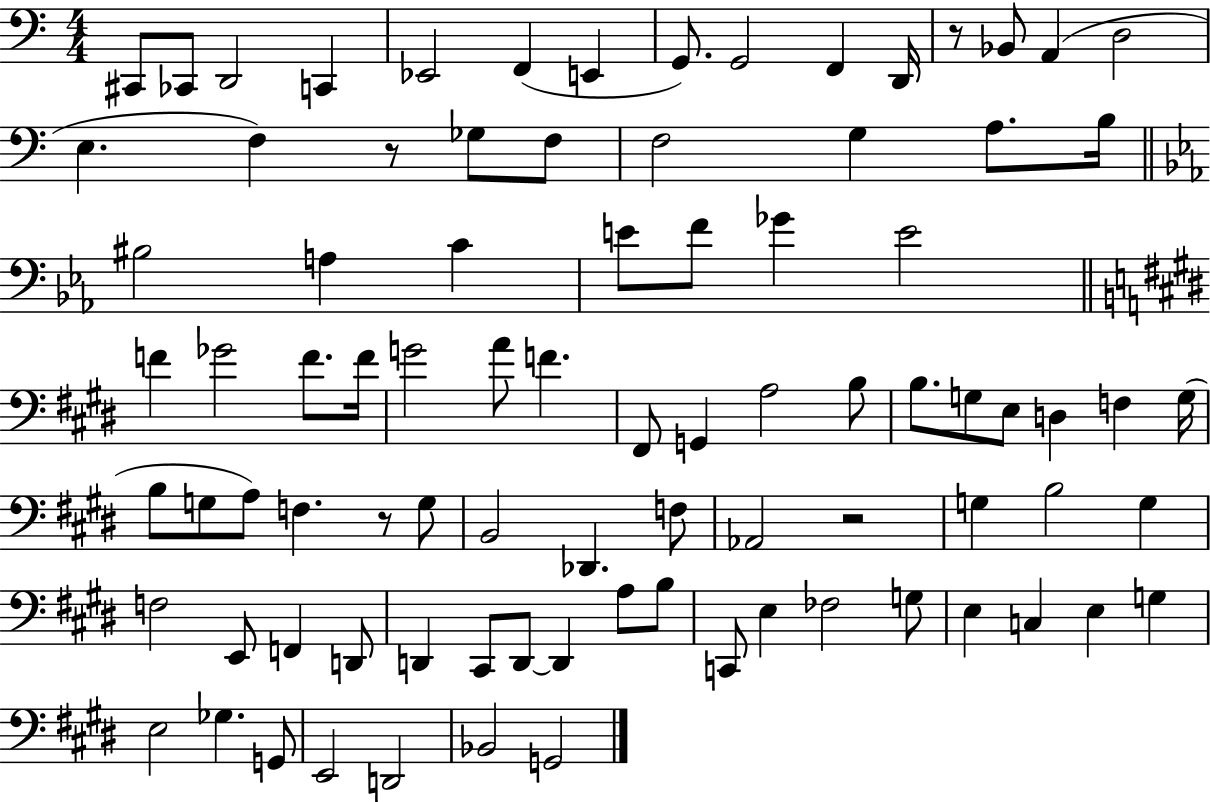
{
  \clef bass
  \numericTimeSignature
  \time 4/4
  \key c \major
  cis,8 ces,8 d,2 c,4 | ees,2 f,4( e,4 | g,8.) g,2 f,4 d,16 | r8 bes,8 a,4( d2 | \break e4. f4) r8 ges8 f8 | f2 g4 a8. b16 | \bar "||" \break \key ees \major bis2 a4 c'4 | e'8 f'8 ges'4 e'2 | \bar "||" \break \key e \major f'4 ges'2 f'8. f'16 | g'2 a'8 f'4. | fis,8 g,4 a2 b8 | b8. g8 e8 d4 f4 g16( | \break b8 g8 a8) f4. r8 g8 | b,2 des,4. f8 | aes,2 r2 | g4 b2 g4 | \break f2 e,8 f,4 d,8 | d,4 cis,8 d,8~ d,4 a8 b8 | c,8 e4 fes2 g8 | e4 c4 e4 g4 | \break e2 ges4. g,8 | e,2 d,2 | bes,2 g,2 | \bar "|."
}